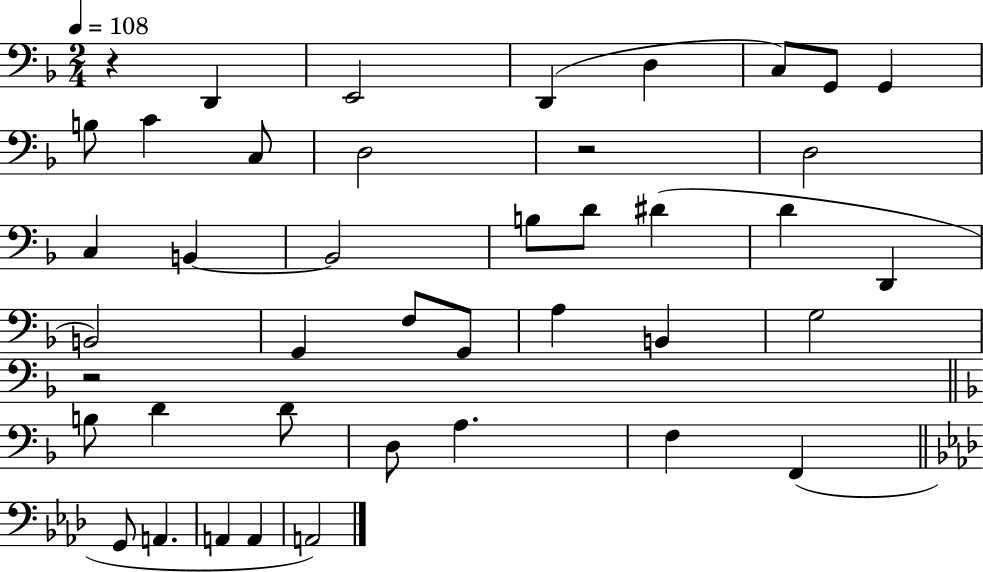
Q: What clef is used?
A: bass